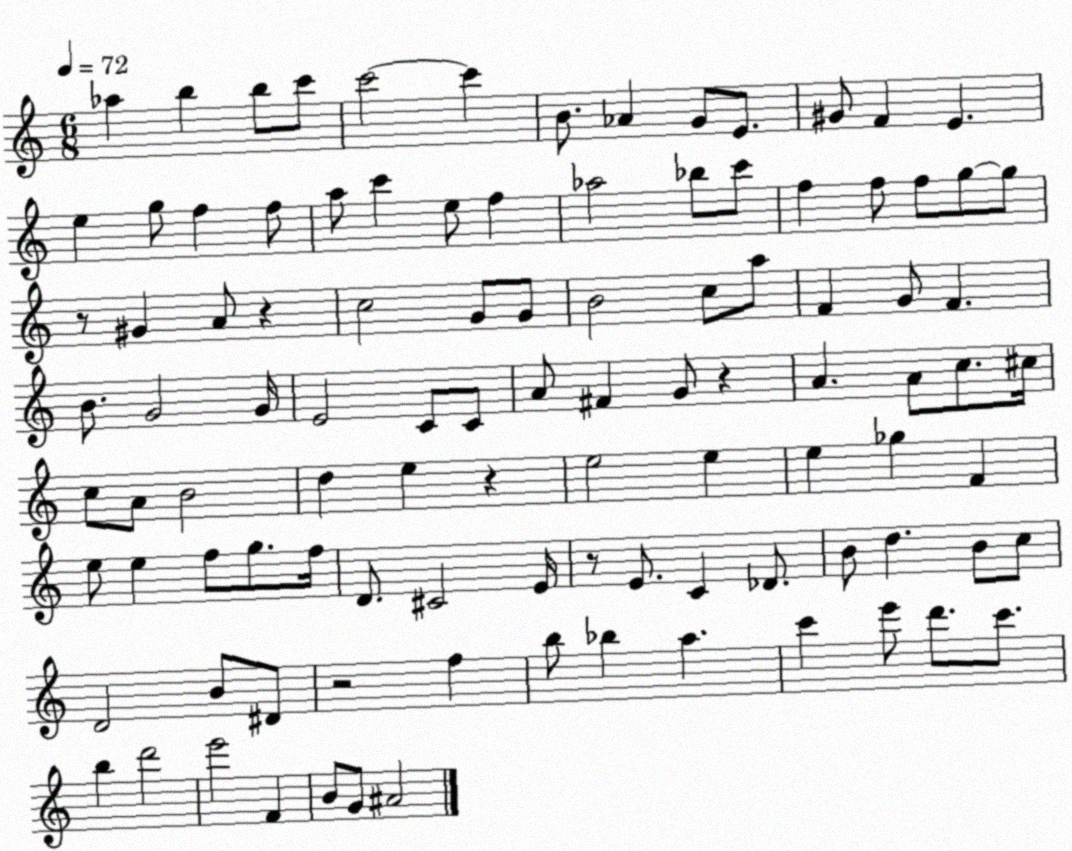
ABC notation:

X:1
T:
M:6/8
L:1/8
Q:1/4=72
K:C
_a2 b2 b c' | c'4- c'2 | B3/2 _A2 G E3/2 | ^G F2 E3 |
e2 g f2 f | a c'2 e f2 | _a4 _b c' | f2 f f g- g |
z ^G2 A z2 | c4 G G | B4 c a | F2 G F3 |
B3/2 G4 G/2 | E4 C C | A ^F2 G z2 | A3 A c3/2 ^c/2 |
c A B4 | d2 e2 z2 | e4 e2 | e2 _g2 F2 |
e e2 f g3/2 f/2 | D3/2 ^C4 E/2 | z E3/2 C2 _D3/2 | B d3 B c |
D4 B ^D | z4 f2 | b _b2 a3 | c'2 e' d'3/2 c'3/2 |
b2 d'4 | e'4 F2 | B G ^A4 |]